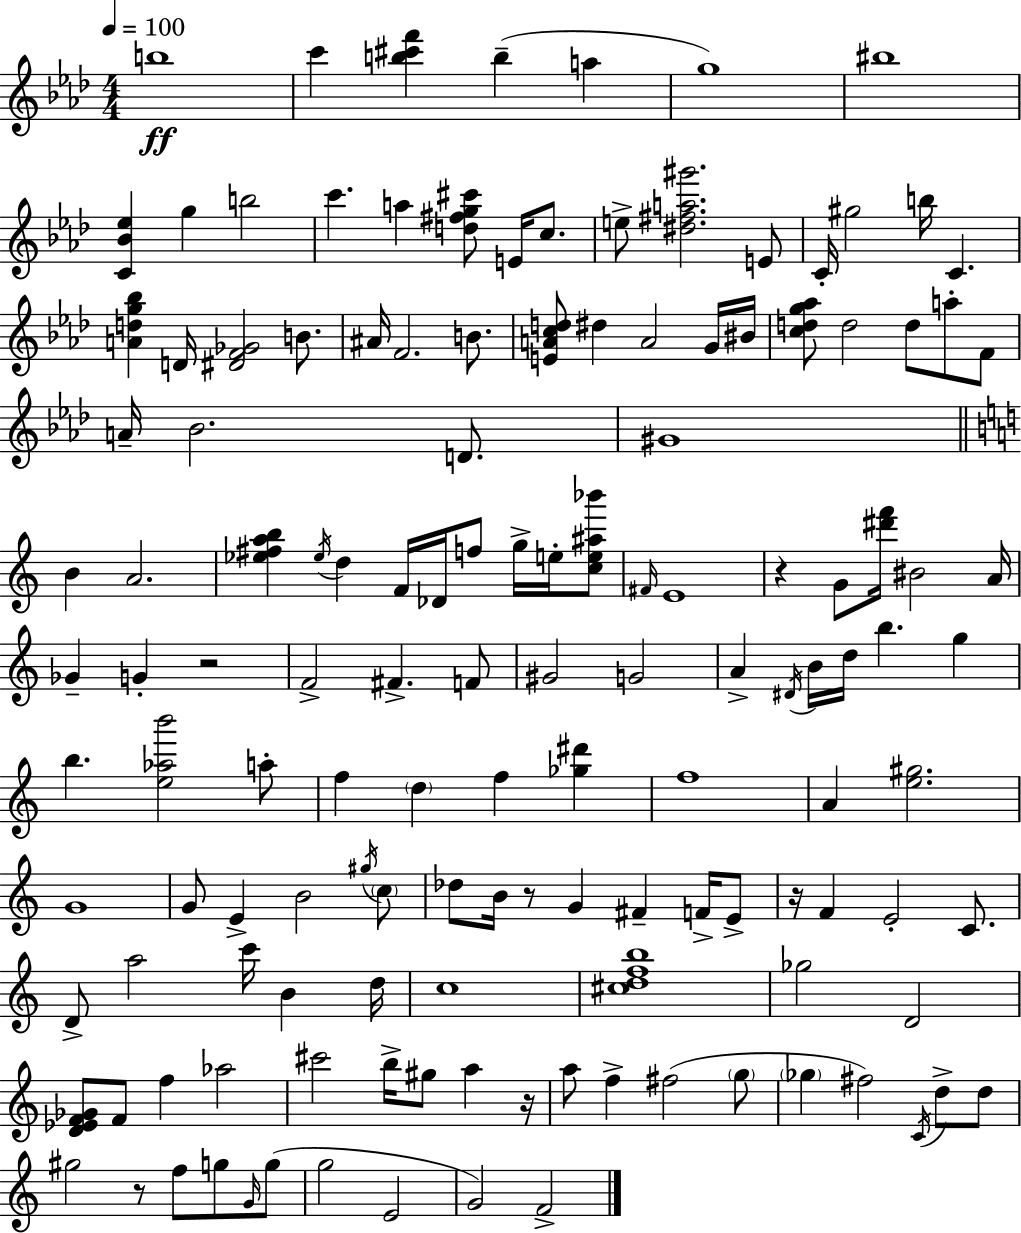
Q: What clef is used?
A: treble